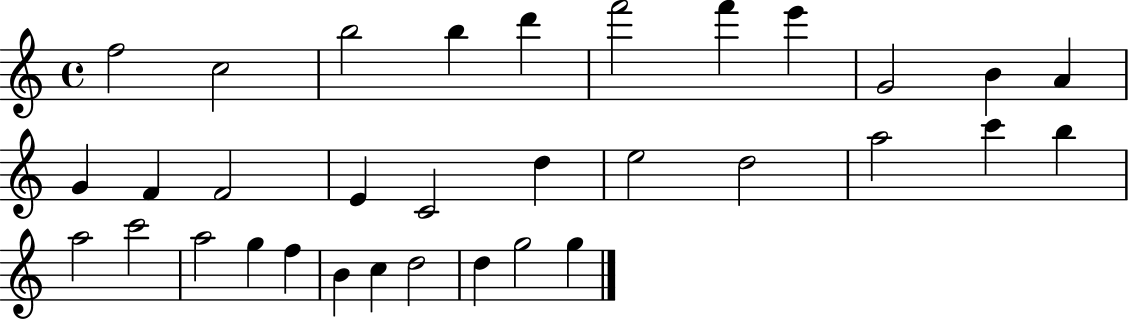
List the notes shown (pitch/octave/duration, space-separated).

F5/h C5/h B5/h B5/q D6/q F6/h F6/q E6/q G4/h B4/q A4/q G4/q F4/q F4/h E4/q C4/h D5/q E5/h D5/h A5/h C6/q B5/q A5/h C6/h A5/h G5/q F5/q B4/q C5/q D5/h D5/q G5/h G5/q